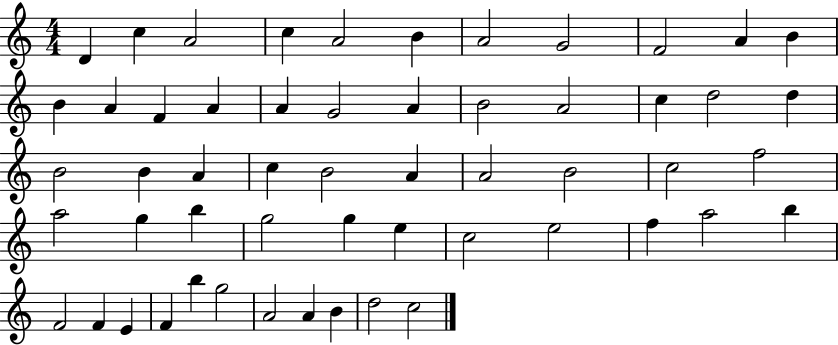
{
  \clef treble
  \numericTimeSignature
  \time 4/4
  \key c \major
  d'4 c''4 a'2 | c''4 a'2 b'4 | a'2 g'2 | f'2 a'4 b'4 | \break b'4 a'4 f'4 a'4 | a'4 g'2 a'4 | b'2 a'2 | c''4 d''2 d''4 | \break b'2 b'4 a'4 | c''4 b'2 a'4 | a'2 b'2 | c''2 f''2 | \break a''2 g''4 b''4 | g''2 g''4 e''4 | c''2 e''2 | f''4 a''2 b''4 | \break f'2 f'4 e'4 | f'4 b''4 g''2 | a'2 a'4 b'4 | d''2 c''2 | \break \bar "|."
}